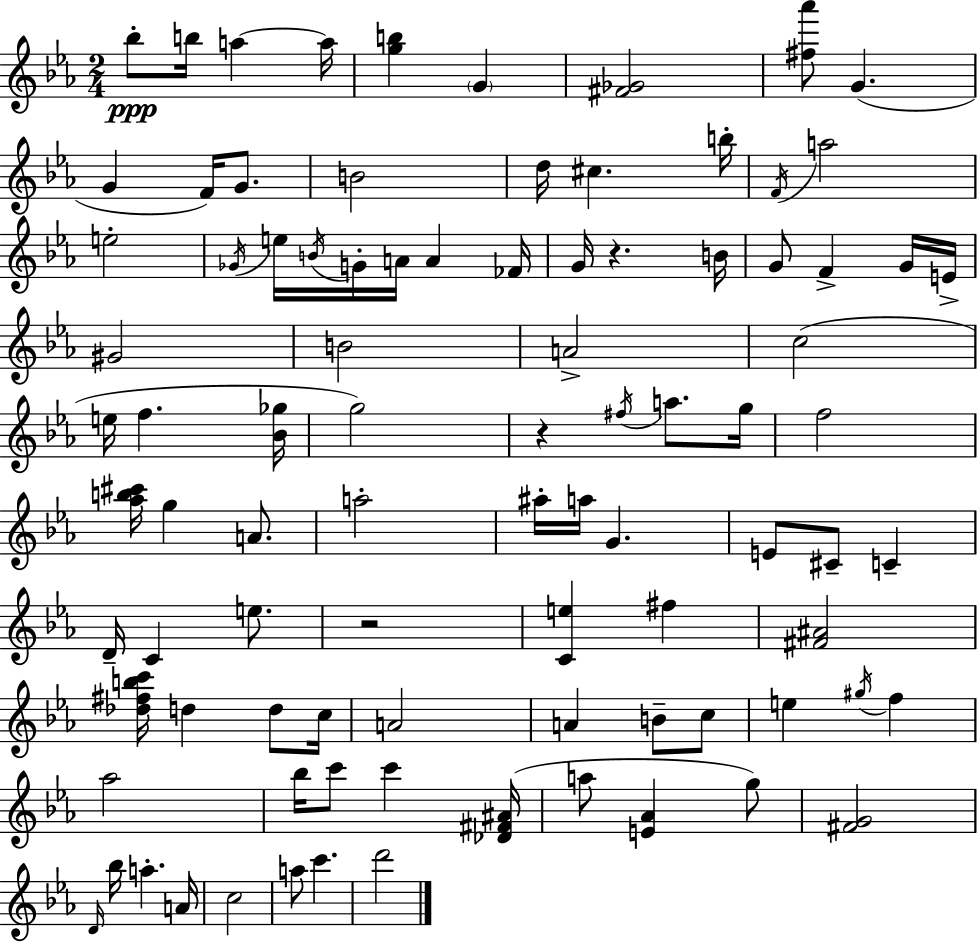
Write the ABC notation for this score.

X:1
T:
M:2/4
L:1/8
K:Cm
!ppp!.b =b/2 =a2- =a/2 | [g=b]2 G2 | [^F_G]4 | [^fa'] (G3 |
G2 F/2) G3/2 | =B4 | d/2 ^c3 .=b/2 | {/F/2} =a4 |
.=e4 | {/_G/2} =e/2 {/=B/2} .=G/2 =A/2 =A2 _F/2 | G/2 z3 =B/2 | G !accent!F2 G/2 !accent!=E/2 |
^G4 | =B4 | !accent!=A4 | (c4 |
=e/2 f3 [B_g]/2 | g4) | z2 {/^f/2} =a3/2 g/2 | f4 |
[a=b^c']/2 g2 =A3/2 | .=a4 | .^a/2 =a/2 G3 | =E !tenuto!^C !tenuto!=C2 |
!tenuto!D/2 C2 =e3/2 | z4 | [C=e]2 ^f2 | [^F^A]4 |
[_d^f=bc']/2 =d2 =d c/2 | =A4 | =A2 !tenuto!=B c | =e2 {/^g/2} f2 |
a4 | b/2 c' c'2 ([_D^F^A]/2 | =a [=E_A]2 g) | [^FG]4 |
{D/2} b/2 .=a3 =A/2 | c4 | =a c'3 | d'4 |]